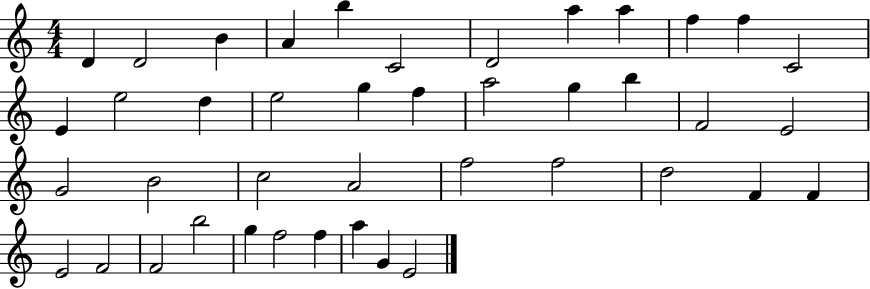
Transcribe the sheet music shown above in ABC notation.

X:1
T:
M:4/4
L:1/8
K:C
D2 D4 B2 | A2 b2 C4 | D4 a2 a2 | f2 f2 C4 |
E2 e4 d2 | e4 g2 f2 | a4 g2 b2 | F4 E4 |
G4 B4 | c4 A4 | f4 f4 | d4 F2 F2 |
E4 F4 | F4 b4 | g2 f4 f2 | a2 G2 E4 |]